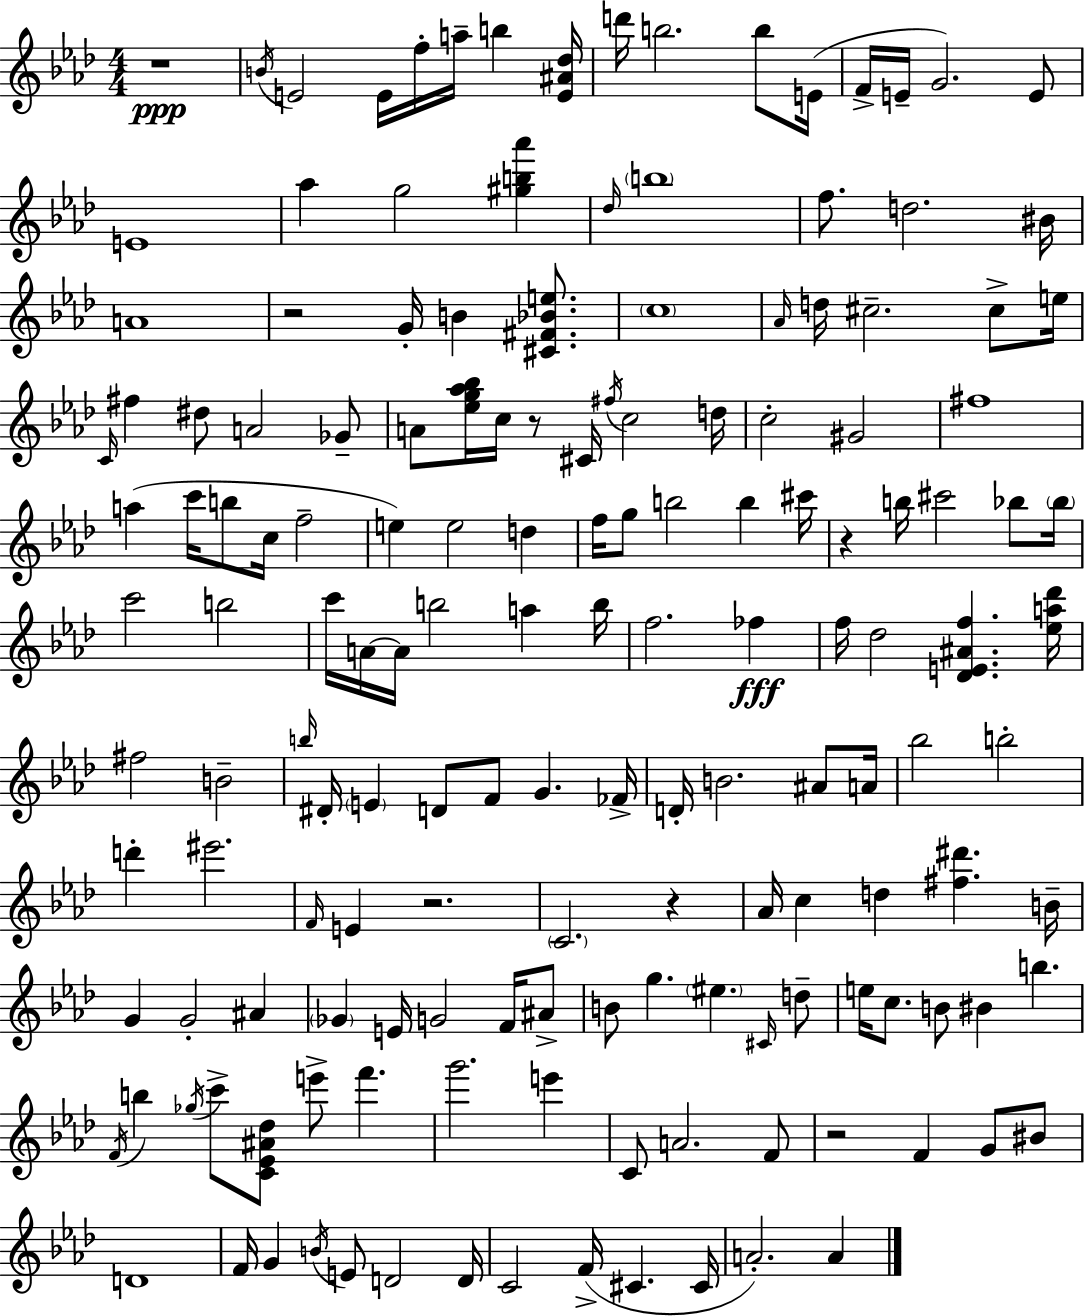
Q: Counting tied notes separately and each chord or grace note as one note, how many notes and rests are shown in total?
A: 158